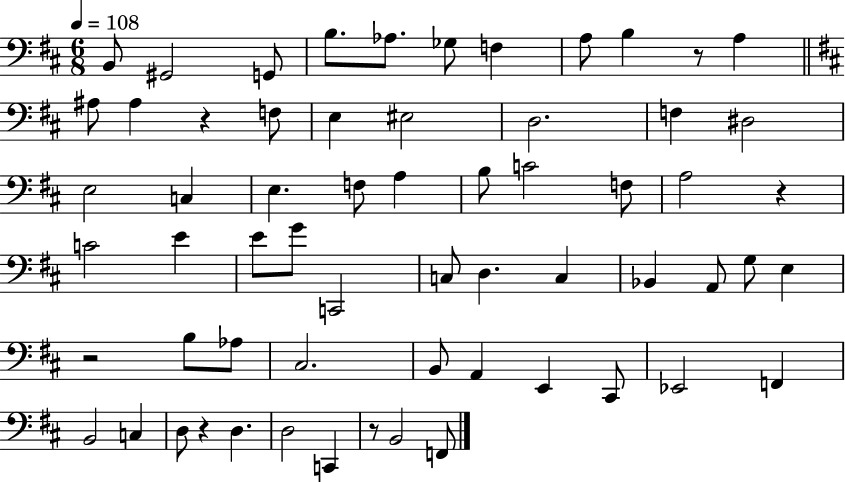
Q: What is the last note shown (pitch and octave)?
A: F2